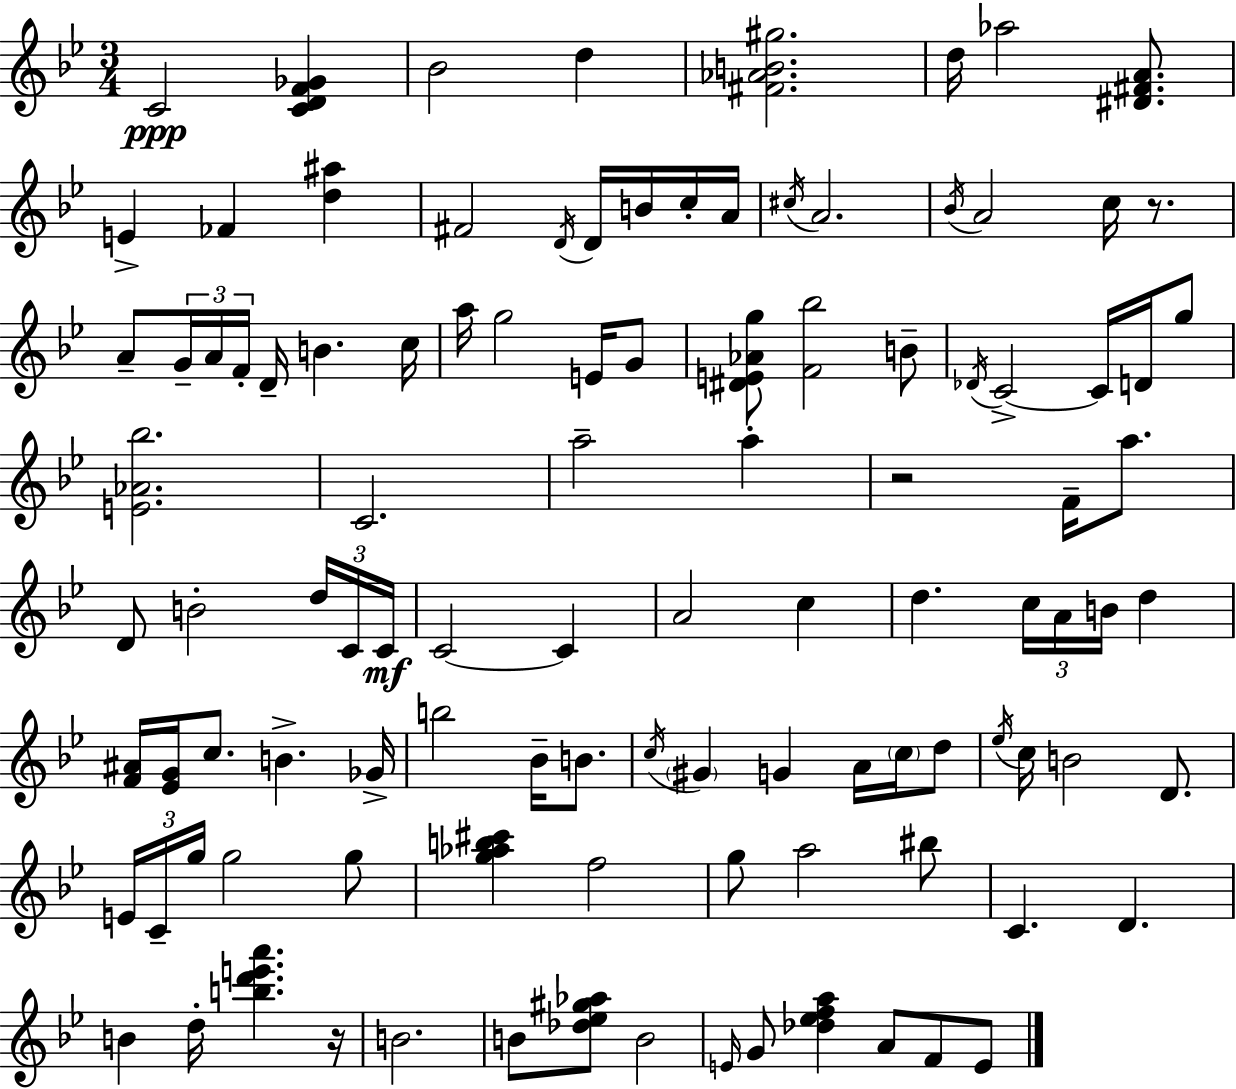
{
  \clef treble
  \numericTimeSignature
  \time 3/4
  \key bes \major
  c'2\ppp <c' d' f' ges'>4 | bes'2 d''4 | <fis' aes' b' gis''>2. | d''16 aes''2 <dis' fis' a'>8. | \break e'4-> fes'4 <d'' ais''>4 | fis'2 \acciaccatura { d'16 } d'16 b'16 c''16-. a'16 | \acciaccatura { cis''16 } a'2. | \acciaccatura { bes'16 } a'2 c''16 r8. | \break a'8-- \tuplet 3/2 { g'16-- a'16 f'16-. } d'16-- b'4. c''16 | a''16 g''2 e'16 g'8 | <dis' e' aes' g''>8 <f' bes''>2 b'8-- | \acciaccatura { des'16 } c'2->~ c'16 d'16 g''8 | \break <e' aes' bes''>2. | c'2. | a''2-- a''4-. | r2 f'16-- a''8. | \break d'8 b'2-. \tuplet 3/2 { d''16 c'16 c'16\mf } | c'2~ c'4 | a'2 c''4 | d''4. \tuplet 3/2 { c''16 a'16 b'16 } d''4 | \break <f' ais'>16 <ees' g'>16 c''8. b'4.-> ges'16-> | b''2 bes'16-- b'8. | \acciaccatura { c''16 } \parenthesize gis'4 g'4 a'16 \parenthesize c''16 d''8 | \acciaccatura { ees''16 } c''16 b'2 d'8. | \break \tuplet 3/2 { e'16 c'16-- g''16 } g''2 g''8 | <g'' aes'' b'' cis'''>4 f''2 | g''8 a''2 bis''8 | c'4. d'4. | \break b'4 d''16-. <b'' d''' e''' a'''>4. r16 | b'2. | b'8 <des'' ees'' gis'' aes''>8 b'2 | \grace { e'16 } g'8 <des'' ees'' f'' a''>4 a'8 f'8 e'8 | \break \bar "|."
}